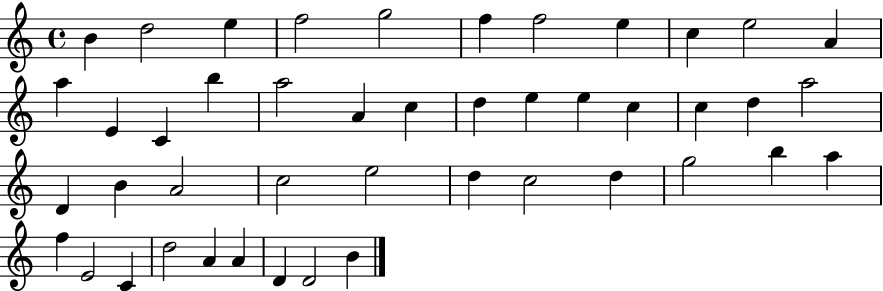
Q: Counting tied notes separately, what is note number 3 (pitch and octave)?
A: E5